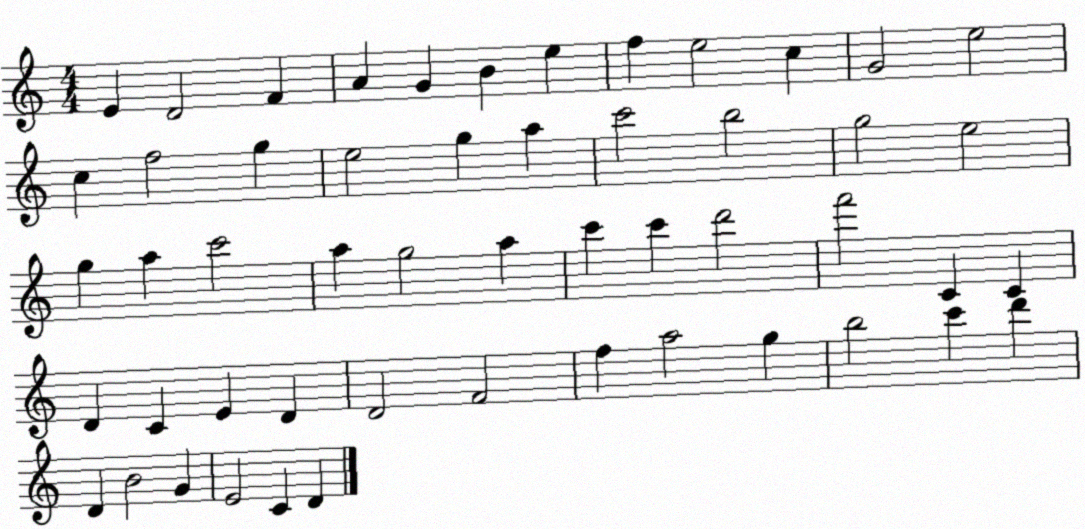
X:1
T:
M:4/4
L:1/8
K:C
E2 D4 F2 | A2 G2 B2 e2 | f2 e4 c2 | G4 e4 |
c2 f4 g2 | e4 g2 a2 | c'4 b4 | g4 e4 |
g2 a2 c'4 | a2 g4 a2 | c'2 c'2 d'4 | f'4 C2 C2 |
D2 C2 E2 D2 | D4 F4 | f2 a4 g2 | b4 c'2 d'2 |
D2 B4 G2 | E4 C2 D2 |]